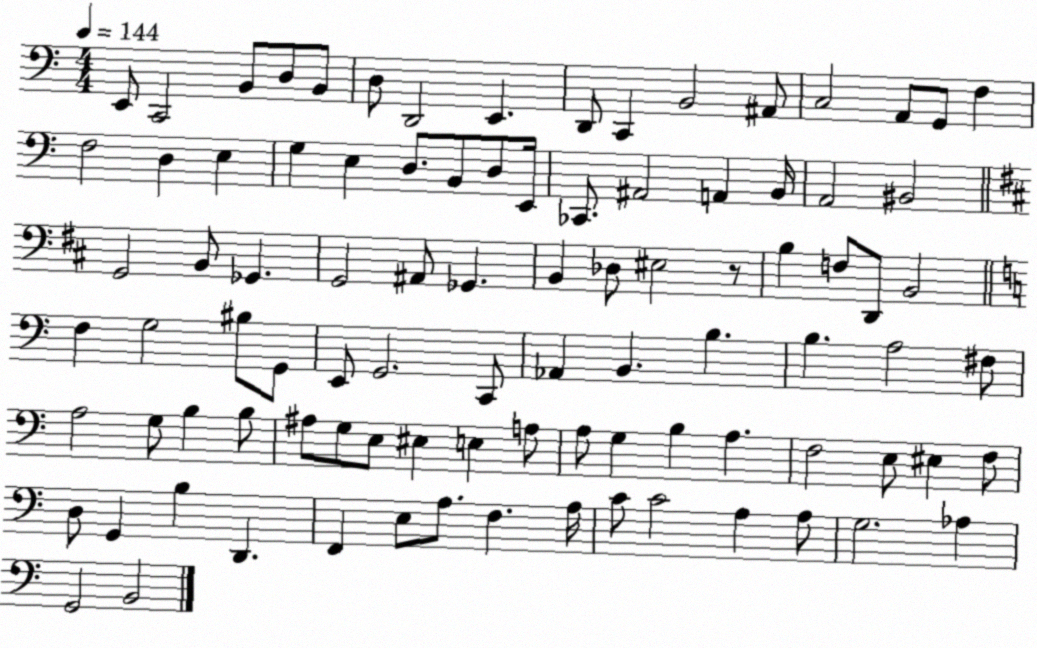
X:1
T:
M:4/4
L:1/8
Q:1/4=144
K:C clef=bass
E,, C,,4 B,, D, B,, | D, D,,4 E,,3 | D,, C,,2 B,,4 ^A,, | C,4 A,, G,, F,2 |
F,4 D,2 E,2 | G,2 E,2 D,3/2 B,, D, E,,/2 | _C,,3/2 ^A,,4 =A,,2 B,,/2 | A,,4 ^B,,4 ||
K:Bm clef=bass
G,,4 B,, _G,,3 | G,,4 ^A,, _G,,3 | B,,2 _D, ^E,4 z | B,2 =F, D,, B,,4 ||
K:C clef=bass
F,2 G,4 ^B, G,, | E,, G,,6 C,, | _A,,2 B,,3 B,3 | B,3 A,4 ^F, |
A,4 G, B,2 B, | ^A, G, E, ^E,2 =E,2 =A, | A, G,2 B,2 A,3 | F,4 E, ^E,2 F, |
D, G,,2 B,2 D,,3 | F,,2 E, A,3/2 F,3 A,/2 | C C4 A,2 A, | G,6 _A,2 |
G,,4 B,,4 |]